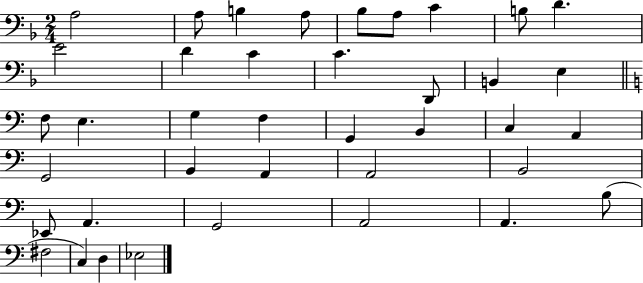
{
  \clef bass
  \numericTimeSignature
  \time 2/4
  \key f \major
  a2 | a8 b4 a8 | bes8 a8 c'4 | b8 d'4. | \break e'2 | d'4 c'4 | c'4. d,8 | b,4 e4 | \break \bar "||" \break \key c \major f8 e4. | g4 f4 | g,4 b,4 | c4 a,4 | \break g,2 | b,4 a,4 | a,2 | b,2 | \break ees,8 a,4. | g,2 | a,2 | a,4. b8( | \break fis2 | c4) d4 | ees2 | \bar "|."
}